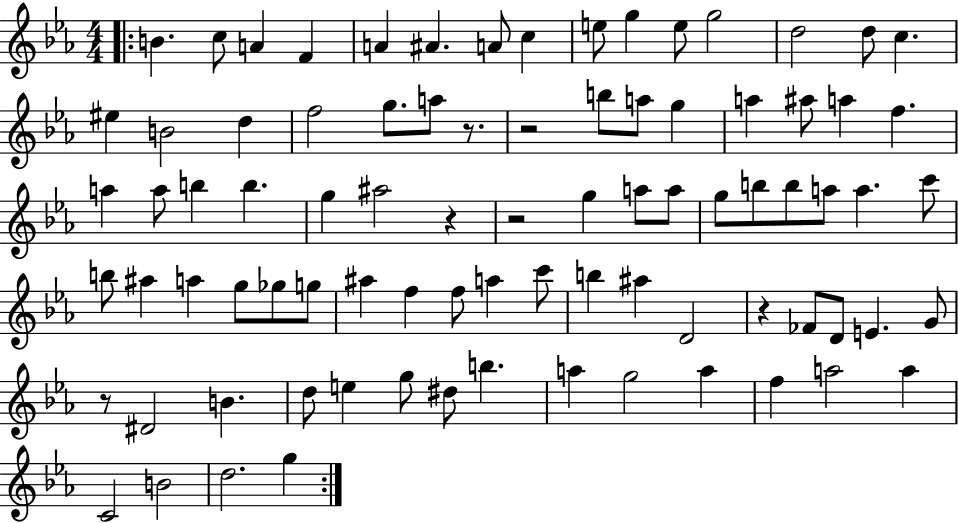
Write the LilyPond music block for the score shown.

{
  \clef treble
  \numericTimeSignature
  \time 4/4
  \key ees \major
  \repeat volta 2 { \bar ".|:" b'4. c''8 a'4 f'4 | a'4 ais'4. a'8 c''4 | e''8 g''4 e''8 g''2 | d''2 d''8 c''4. | \break eis''4 b'2 d''4 | f''2 g''8. a''8 r8. | r2 b''8 a''8 g''4 | a''4 ais''8 a''4 f''4. | \break a''4 a''8 b''4 b''4. | g''4 ais''2 r4 | r2 g''4 a''8 a''8 | g''8 b''8 b''8 a''8 a''4. c'''8 | \break b''8 ais''4 a''4 g''8 ges''8 g''8 | ais''4 f''4 f''8 a''4 c'''8 | b''4 ais''4 d'2 | r4 fes'8 d'8 e'4. g'8 | \break r8 dis'2 b'4. | d''8 e''4 g''8 dis''8 b''4. | a''4 g''2 a''4 | f''4 a''2 a''4 | \break c'2 b'2 | d''2. g''4 | }
}